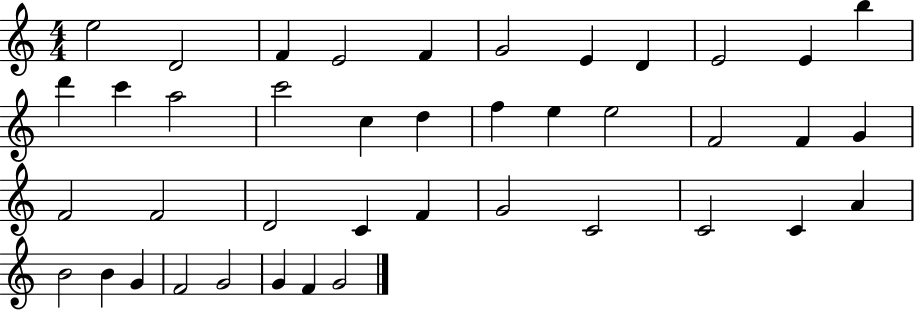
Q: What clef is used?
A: treble